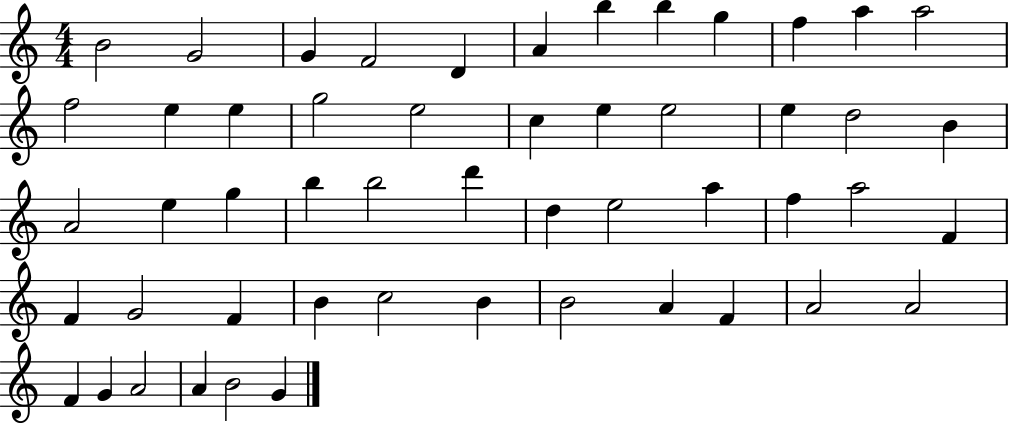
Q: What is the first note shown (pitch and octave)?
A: B4